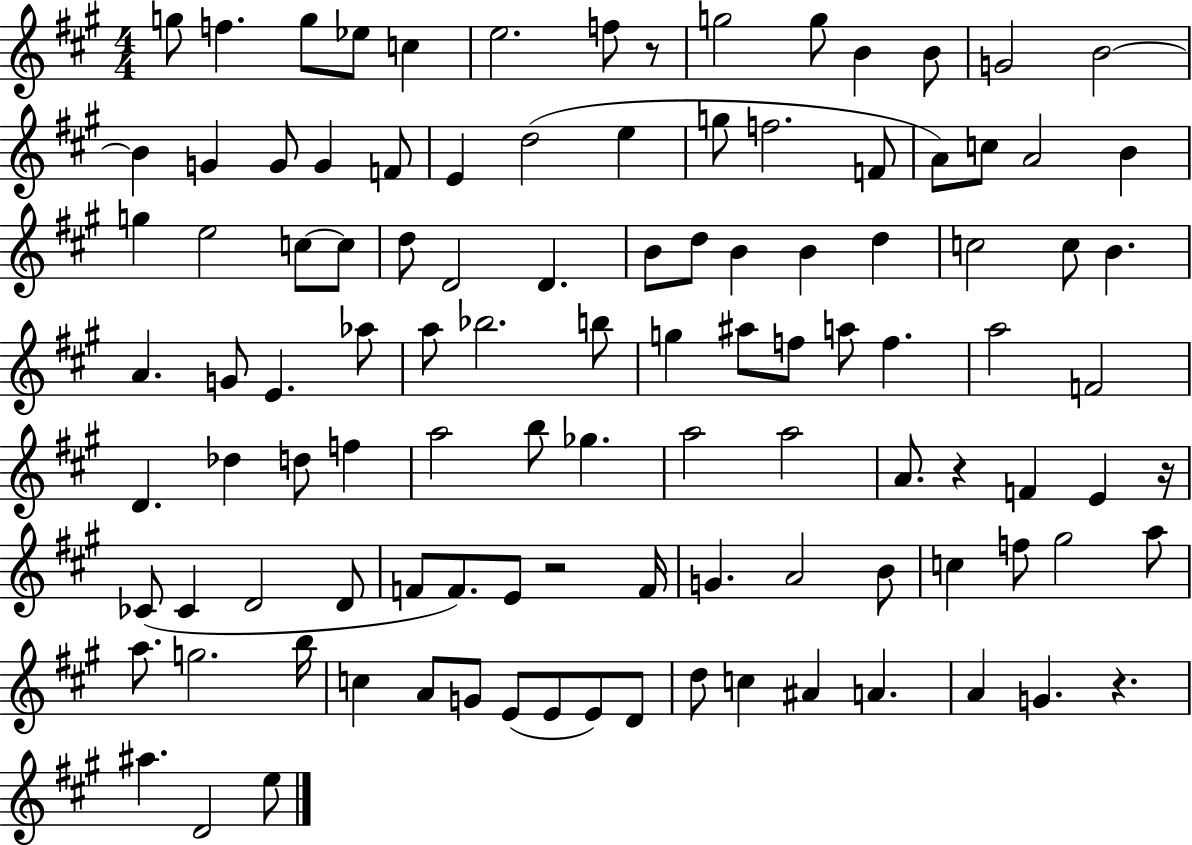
{
  \clef treble
  \numericTimeSignature
  \time 4/4
  \key a \major
  g''8 f''4. g''8 ees''8 c''4 | e''2. f''8 r8 | g''2 g''8 b'4 b'8 | g'2 b'2~ | \break b'4 g'4 g'8 g'4 f'8 | e'4 d''2( e''4 | g''8 f''2. f'8 | a'8) c''8 a'2 b'4 | \break g''4 e''2 c''8~ c''8 | d''8 d'2 d'4. | b'8 d''8 b'4 b'4 d''4 | c''2 c''8 b'4. | \break a'4. g'8 e'4. aes''8 | a''8 bes''2. b''8 | g''4 ais''8 f''8 a''8 f''4. | a''2 f'2 | \break d'4. des''4 d''8 f''4 | a''2 b''8 ges''4. | a''2 a''2 | a'8. r4 f'4 e'4 r16 | \break ces'8( ces'4 d'2 d'8 | f'8 f'8.) e'8 r2 f'16 | g'4. a'2 b'8 | c''4 f''8 gis''2 a''8 | \break a''8. g''2. b''16 | c''4 a'8 g'8 e'8( e'8 e'8) d'8 | d''8 c''4 ais'4 a'4. | a'4 g'4. r4. | \break ais''4. d'2 e''8 | \bar "|."
}